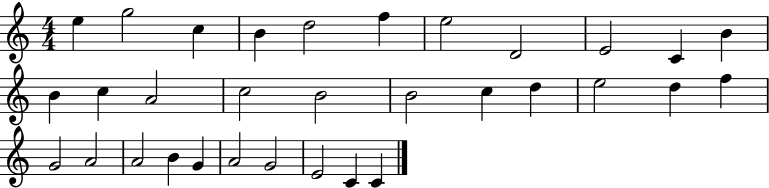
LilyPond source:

{
  \clef treble
  \numericTimeSignature
  \time 4/4
  \key c \major
  e''4 g''2 c''4 | b'4 d''2 f''4 | e''2 d'2 | e'2 c'4 b'4 | \break b'4 c''4 a'2 | c''2 b'2 | b'2 c''4 d''4 | e''2 d''4 f''4 | \break g'2 a'2 | a'2 b'4 g'4 | a'2 g'2 | e'2 c'4 c'4 | \break \bar "|."
}